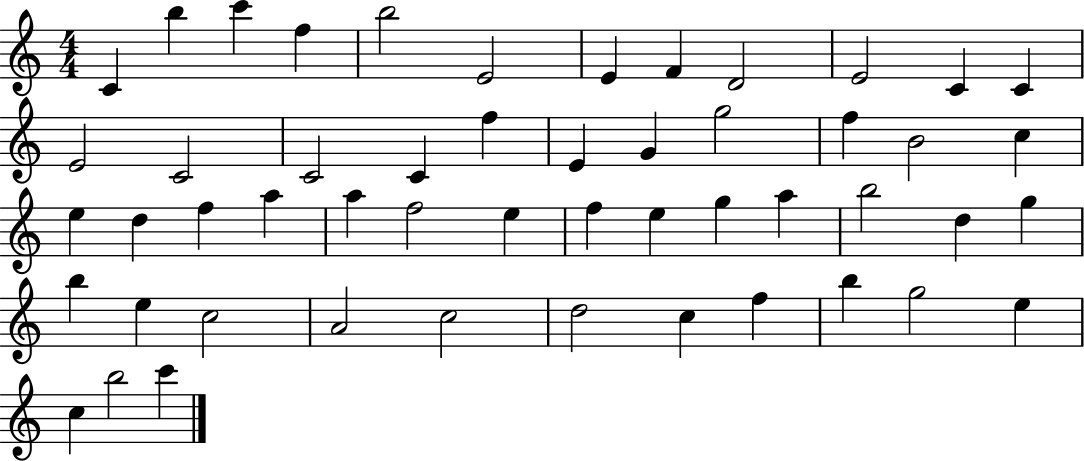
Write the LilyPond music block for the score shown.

{
  \clef treble
  \numericTimeSignature
  \time 4/4
  \key c \major
  c'4 b''4 c'''4 f''4 | b''2 e'2 | e'4 f'4 d'2 | e'2 c'4 c'4 | \break e'2 c'2 | c'2 c'4 f''4 | e'4 g'4 g''2 | f''4 b'2 c''4 | \break e''4 d''4 f''4 a''4 | a''4 f''2 e''4 | f''4 e''4 g''4 a''4 | b''2 d''4 g''4 | \break b''4 e''4 c''2 | a'2 c''2 | d''2 c''4 f''4 | b''4 g''2 e''4 | \break c''4 b''2 c'''4 | \bar "|."
}